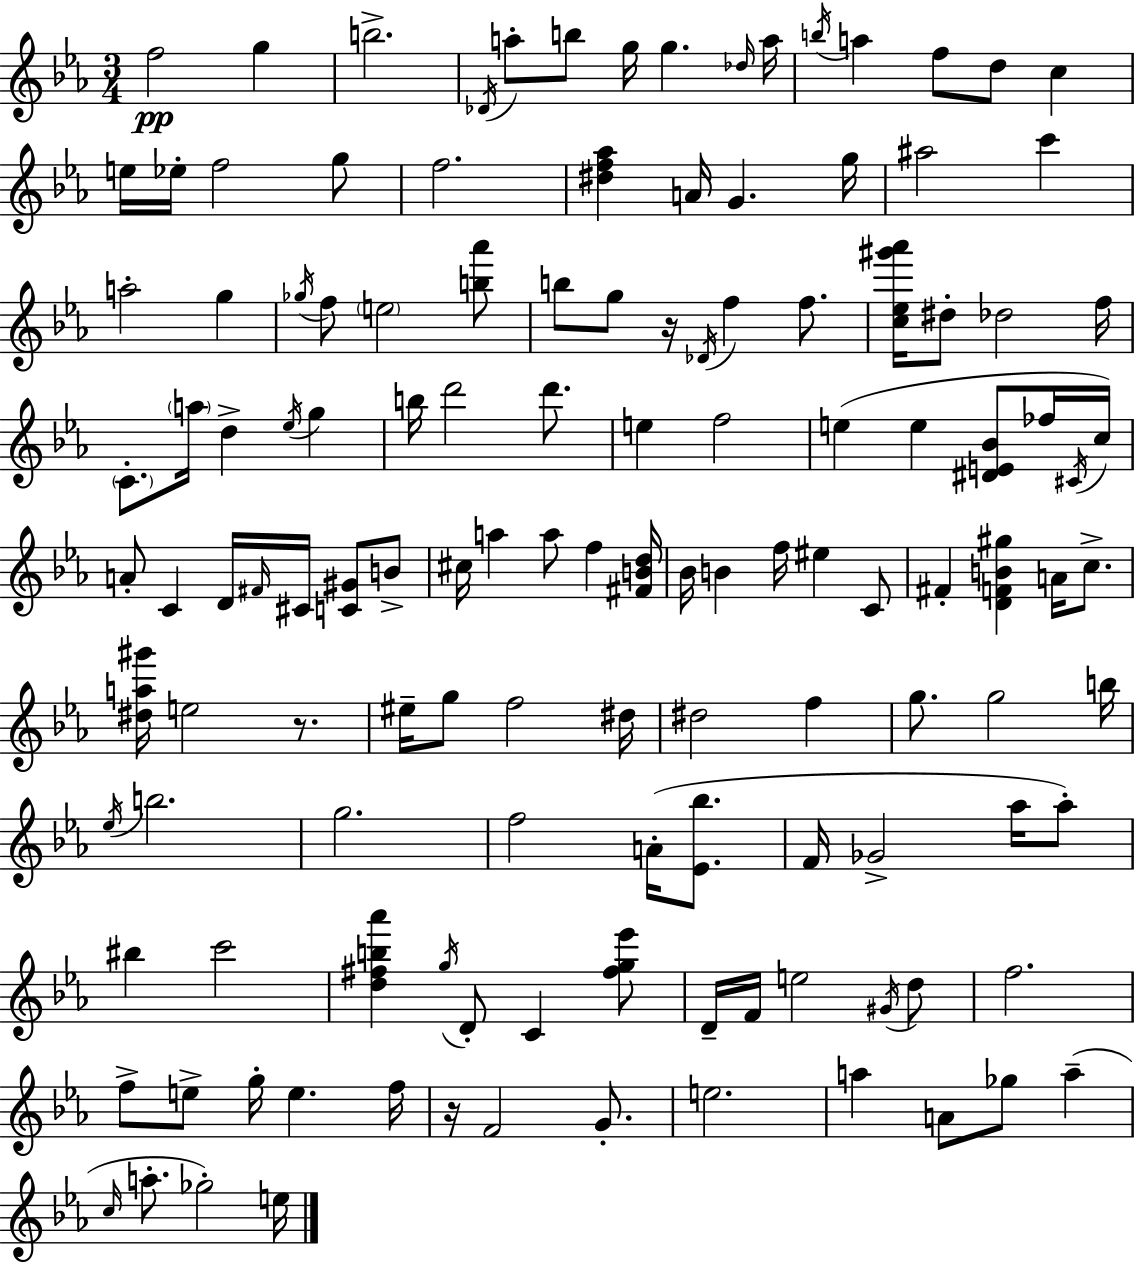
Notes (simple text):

F5/h G5/q B5/h. {Db4/s} A5/e B5/e G5/s G5/q. {Db5/s} A5/s {B5/s} A5/q F5/e D5/e C5/q E5/s Eb5/s F5/h G5/e F5/h. [D#5,F5,Ab5]/q A4/s G4/q. G5/s A#5/h C6/q A5/h G5/q {Gb5/s} F5/e E5/h [B5,Ab6]/e B5/e G5/e R/s {Db4/s} F5/q F5/e. [C5,Eb5,G#6,Ab6]/s D#5/e Db5/h F5/s C4/e. A5/s D5/q {Eb5/s} G5/q B5/s D6/h D6/e. E5/q F5/h E5/q E5/q [D#4,E4,Bb4]/e Fb5/s {C#4/s} C5/s A4/e C4/q D4/s {F#4/s} C#4/s [C4,G#4]/e B4/e C#5/s A5/q A5/e F5/q [F#4,B4,D5]/s Bb4/s B4/q F5/s E#5/q C4/e F#4/q [D4,F4,B4,G#5]/q A4/s C5/e. [D#5,A5,G#6]/s E5/h R/e. E#5/s G5/e F5/h D#5/s D#5/h F5/q G5/e. G5/h B5/s {Eb5/s} B5/h. G5/h. F5/h A4/s [Eb4,Bb5]/e. F4/s Gb4/h Ab5/s Ab5/e B#5/q C6/h [D5,F#5,B5,Ab6]/q {G5/s} D4/e C4/q [F#5,G5,Eb6]/e D4/s F4/s E5/h {G#4/s} D5/e F5/h. F5/e E5/e G5/s E5/q. F5/s R/s F4/h G4/e. E5/h. A5/q A4/e Gb5/e A5/q {C5/s} A5/e. Gb5/h E5/s